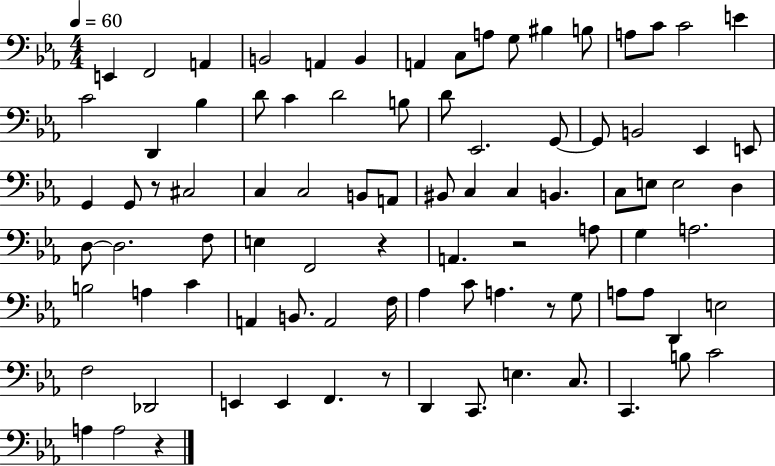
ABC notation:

X:1
T:
M:4/4
L:1/8
Q:1/4=60
K:Eb clef=bass
=E,,2 F,,4 =A,,2 | =B,,4 =A,,2 =B,,2 | =A,,2 C, =A, G, ^B,2 =B, | =A, C C4 =E2 |
C4 D,,2 B,2 | D C2 D4 =B, | D E,,6 G,,- | G,, =B,,4 E,,2 =E,, |
G,,2 G,, z ^C,4 | C,2 C,4 =B,, =A,, | ^B,, C,2 C,2 =B,,3 | C, =E, =E,4 D,2 |
D,- D,6 F, | =E,2 F,,4 z2 | =A,,3 z4 =A, | G,2 =A,6 |
=B,4 =A,2 C2 | =A,,2 =B,,3/2 =A,,4 F,/2 | A,2 C =A,3 z G, | =A, =A, D,,2 =E,4 |
F,4 _D,,4 | =E,,2 =E,,2 F,,3 z | D,,2 C,,3/2 =E,3 C,3/2 | C,,3 =B, C4 |
=A,2 =A,4 z2 |]